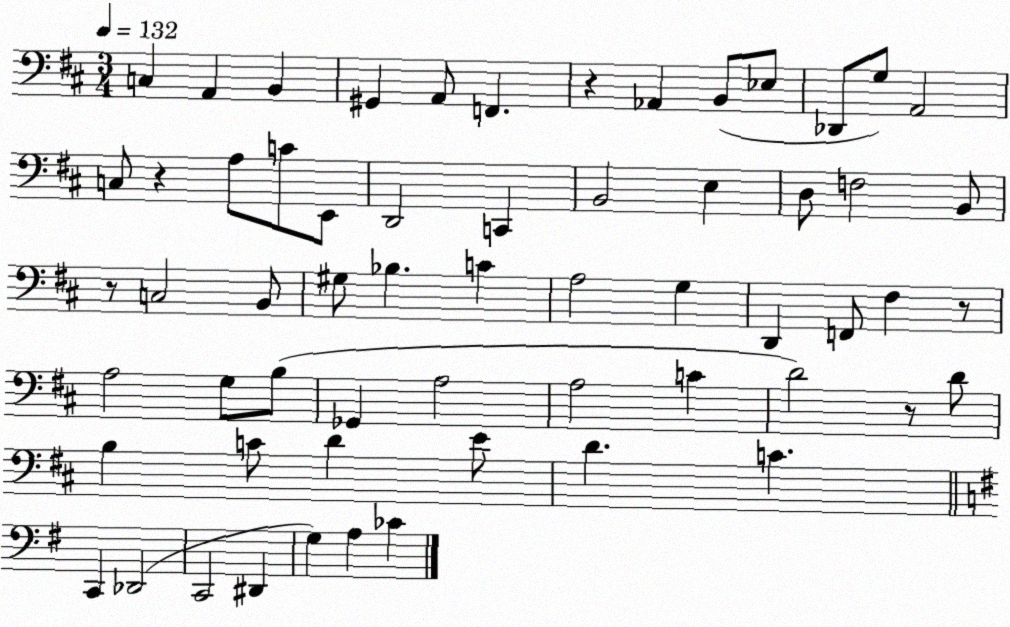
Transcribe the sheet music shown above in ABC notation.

X:1
T:
M:3/4
L:1/8
Q:1/4=132
K:D clef=bass
=C,2 A,,2 B,,2 | ^G,,2 A,, =F,,3 | z2 _A,,2 (B,, _E, | _D,, G,) A,,4 |
=C, z2 A, =C E,, | D,,4 =C,,2 | B,,4 E,2 | D, =F,4 B,, |
z =C,4 B,, | ^G, _B,3 =C2 | A,4 G,2 | D,,2 =F,, ^F,2 z |
A,4 G, (B, | _G,,2 A,4 | A,4 =C2 | D4) z D |
B,2 =C D2 E | D3 =C3 ||
K:G clef=bass
C,,2 (_D,,4 | C,,4 ^D,,2 | G,2) A,2 _C2 |]